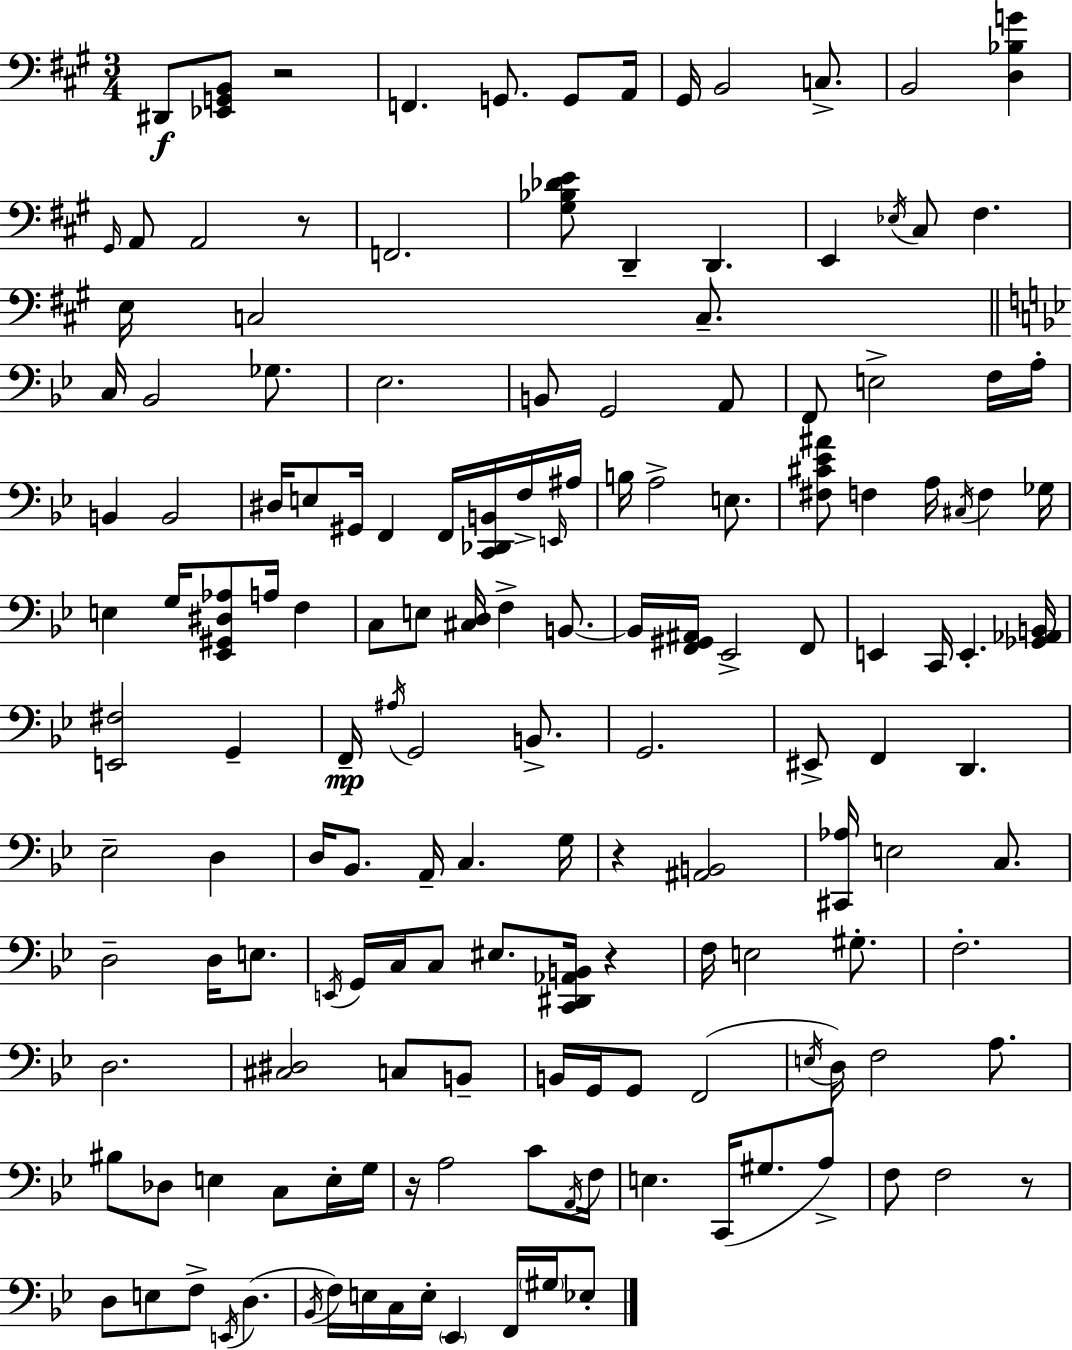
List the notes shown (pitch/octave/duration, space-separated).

D#2/e [Eb2,G2,B2]/e R/h F2/q. G2/e. G2/e A2/s G#2/s B2/h C3/e. B2/h [D3,Bb3,G4]/q {G#2/s} A2/e A2/h R/e F2/h. [G#3,Bb3,Db4,E4]/e D2/q D2/q. E2/q {Eb3/s} C#3/e F#3/q. E3/s C3/h C3/e. C3/s Bb2/h Gb3/e. Eb3/h. B2/e G2/h A2/e F2/e E3/h F3/s A3/s B2/q B2/h D#3/s E3/e G#2/s F2/q F2/s [C2,Db2,B2]/s F3/s {E2/s} A#3/s B3/s A3/h E3/e. [F#3,C#4,Eb4,A#4]/e F3/q A3/s {C#3/s} F3/q Gb3/s E3/q G3/s [Eb2,G#2,D#3,Ab3]/e A3/s F3/q C3/e E3/e [C#3,D3]/s F3/q B2/e. B2/s [F2,G#2,A#2]/s Eb2/h F2/e E2/q C2/s E2/q. [Gb2,Ab2,B2]/s [E2,F#3]/h G2/q F2/s {A#3/s} G2/h B2/e. G2/h. E#2/e F2/q D2/q. Eb3/h D3/q D3/s Bb2/e. A2/s C3/q. G3/s R/q [A#2,B2]/h [C#2,Ab3]/s E3/h C3/e. D3/h D3/s E3/e. {E2/s} G2/s C3/s C3/e E#3/e. [C2,D#2,Ab2,B2]/s R/q F3/s E3/h G#3/e. F3/h. D3/h. [C#3,D#3]/h C3/e B2/e B2/s G2/s G2/e F2/h {E3/s} D3/s F3/h A3/e. B#3/e Db3/e E3/q C3/e E3/s G3/s R/s A3/h C4/e {A2/s} F3/s E3/q. C2/s G#3/e. A3/e F3/e F3/h R/e D3/e E3/e F3/e {E2/s} D3/q. {Bb2/s} F3/s E3/s C3/s E3/s Eb2/q F2/s G#3/s Eb3/e